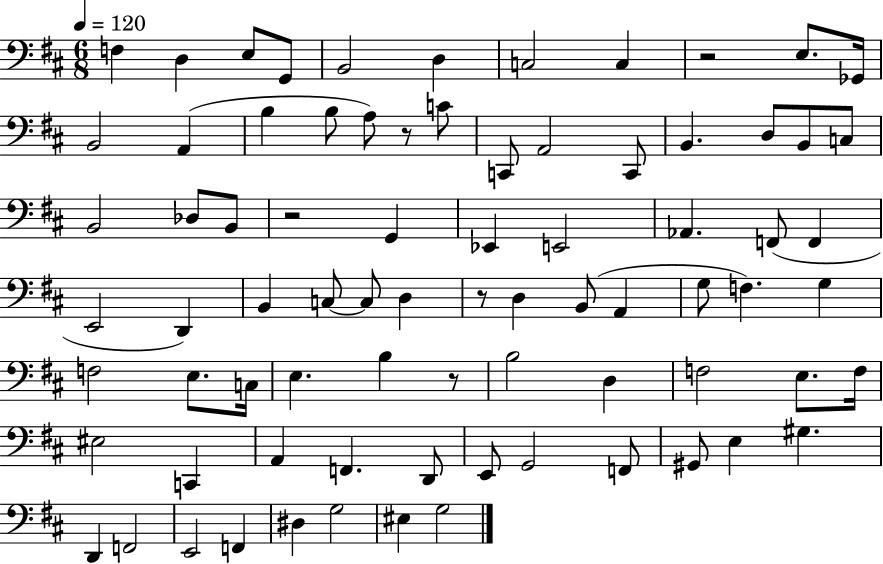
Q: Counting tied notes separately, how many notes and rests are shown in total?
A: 78